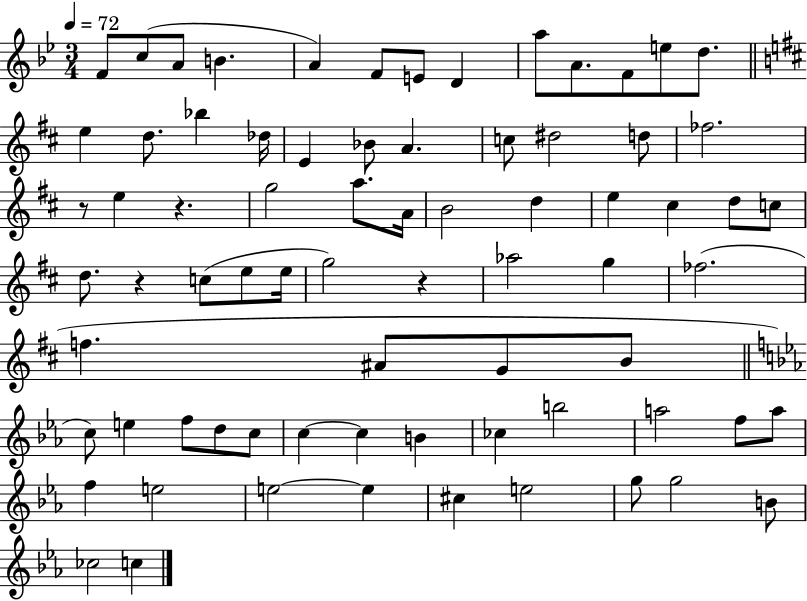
{
  \clef treble
  \numericTimeSignature
  \time 3/4
  \key bes \major
  \tempo 4 = 72
  f'8 c''8( a'8 b'4. | a'4) f'8 e'8 d'4 | a''8 a'8. f'8 e''8 d''8. | \bar "||" \break \key d \major e''4 d''8. bes''4 des''16 | e'4 bes'8 a'4. | c''8 dis''2 d''8 | fes''2. | \break r8 e''4 r4. | g''2 a''8. a'16 | b'2 d''4 | e''4 cis''4 d''8 c''8 | \break d''8. r4 c''8( e''8 e''16 | g''2) r4 | aes''2 g''4 | fes''2.( | \break f''4. ais'8 g'8 b'8 | \bar "||" \break \key ees \major c''8) e''4 f''8 d''8 c''8 | c''4~ c''4 b'4 | ces''4 b''2 | a''2 f''8 a''8 | \break f''4 e''2 | e''2~ e''4 | cis''4 e''2 | g''8 g''2 b'8 | \break ces''2 c''4 | \bar "|."
}